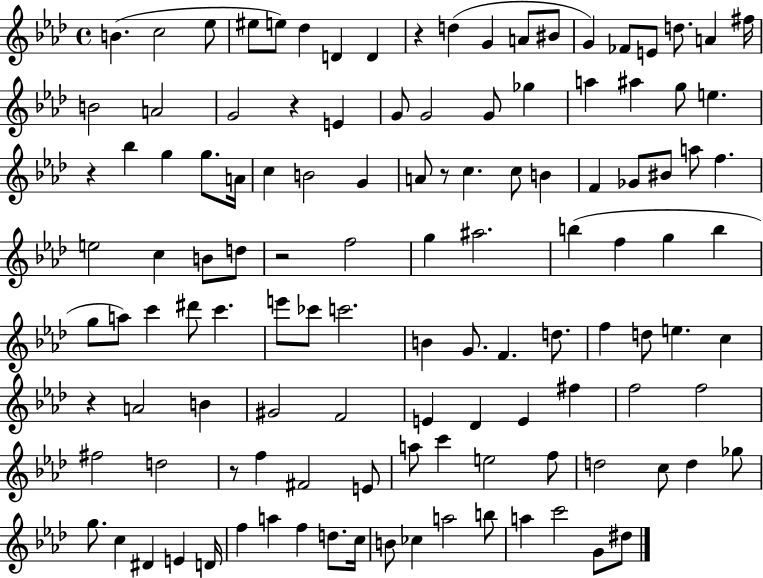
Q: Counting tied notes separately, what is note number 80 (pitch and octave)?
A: E4